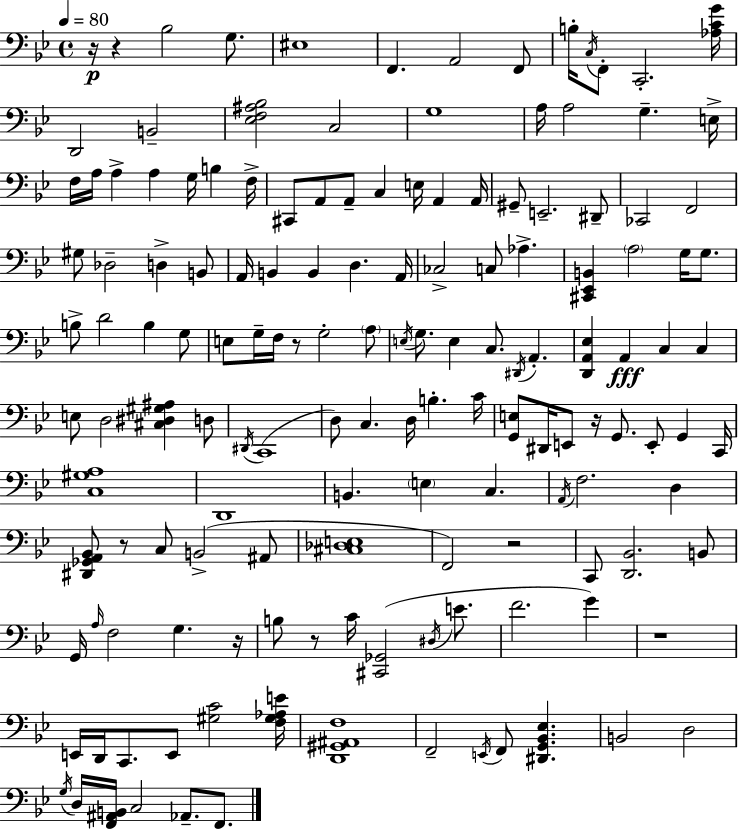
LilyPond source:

{
  \clef bass
  \time 4/4
  \defaultTimeSignature
  \key bes \major
  \tempo 4 = 80
  r16\p r4 bes2 g8. | eis1 | f,4. a,2 f,8 | b16-. \acciaccatura { c16 } f,8-. c,2.-. <aes c' g'>16 | \break d,2 b,2-- | <ees f ais bes>2 c2 | g1 | a16 a2 g4.-- e16-> | \break f16 a16 a4-> a4 g16 b4 f16-> | cis,8 a,8 a,8-- c4 e16 a,4 a,16 | gis,8-- e,2.-- dis,8-- | ces,2 f,2 | \break gis8 des2-- d4-> b,8 | a,16 b,4 b,4 d4. a,16 | ces2-> c8 aes4.-> | <cis, ees, b,>4 \parenthesize a2 g16 g8. | \break b8-> d'2 b4 g8 | e8 g16-- f16 r8 g2-. \parenthesize a8 | \acciaccatura { e16 } g8. e4 c8. \acciaccatura { dis,16 } a,4.-. | <d, a, ees>4 a,4\fff c4 c4 | \break e8 d2 <cis dis gis ais>4 d8 | \acciaccatura { dis,16 }( c,1 | d8) c4. d16 b4.-. c'16 | <g, e>8 dis,16 e,8 r16 g,8. e,8-. g,4 c,16 | \break <c gis a>1 | d,1 | b,4. \parenthesize e4 c4. | \acciaccatura { a,16 } f2. d4 | \break <dis, ges, a, bes,>8 r8 c8 b,2->( ais,8 | <cis des e>1 | f,2) r2 | c,8 <d, bes,>2. b,8 | \break g,16 \grace { a16 } f2 g4. r16 | b8 r8 c'16 <cis, ges,>2( \acciaccatura { dis16 } e'8. | f'2. g'4) | r1 | \break e,16 d,16 c,8. e,8 <gis c'>2 <f gis aes e'>16 | <d, gis, ais, f>1 | f,2-- \acciaccatura { e,16 } f,8 <dis, g, bes, ees>4. | b,2 d2 | \break \acciaccatura { g16 } d16 <f, ais, b,>16 c2 aes,8.-- f,8. | \bar "|."
}